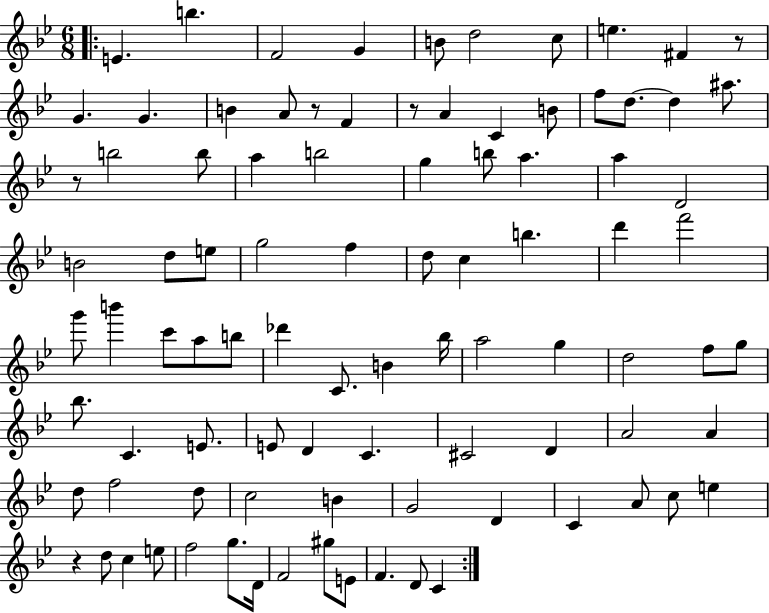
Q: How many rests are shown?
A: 5